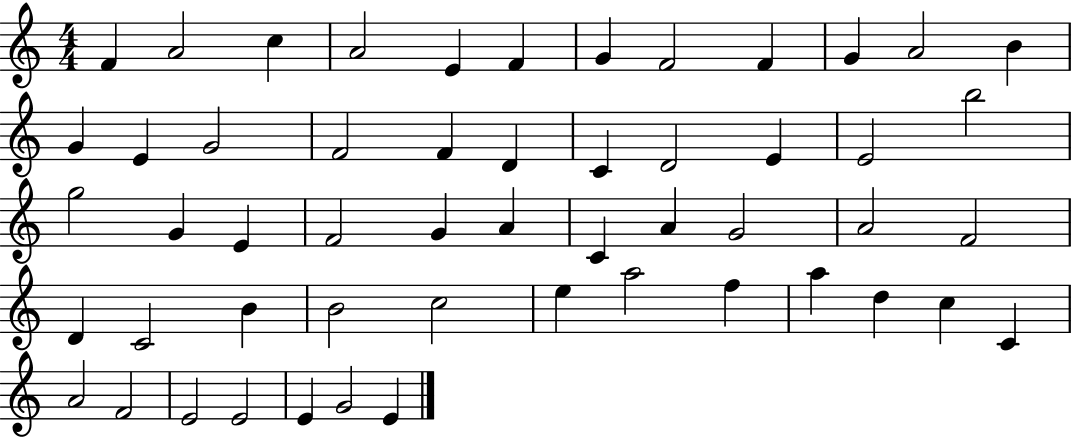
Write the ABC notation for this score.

X:1
T:
M:4/4
L:1/8
K:C
F2 A4 c2 | A4 E2 F2 | G2 F4 F2 | G2 A4 B2 |
G2 E2 G4 | F4 F2 D2 | C2 D4 E2 | E4 b4 |
g4 G2 E2 | F4 G2 A2 | C2 A2 G4 | A4 F4 |
D2 C4 B2 | B4 c4 | e2 a4 f2 | a2 d2 c2 C2 |
A4 F4 | E4 E4 | E2 G4 E2 |]